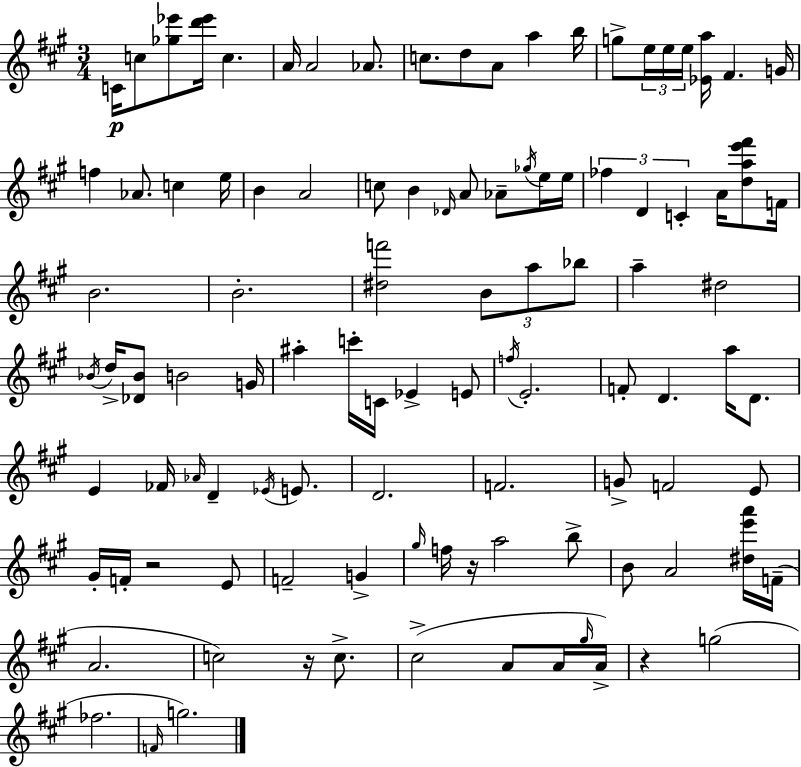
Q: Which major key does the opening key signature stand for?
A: A major